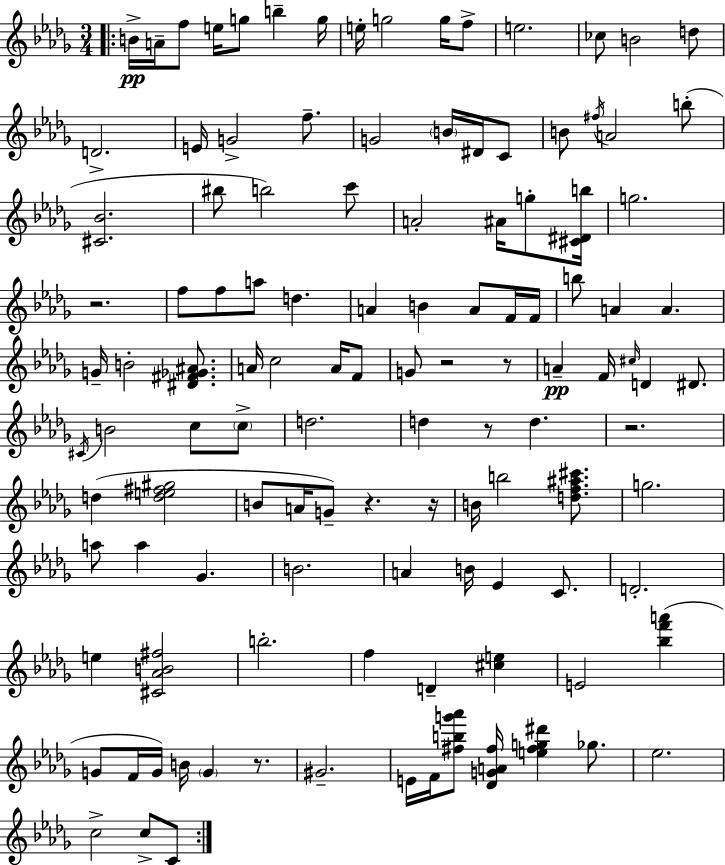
{
  \clef treble
  \numericTimeSignature
  \time 3/4
  \key bes \minor
  \repeat volta 2 { \bar ".|:" b'16->\pp a'16-- f''8 e''16 g''8 b''4-- g''16 | e''16-. g''2 g''16 f''8-> | e''2. | ces''8 b'2 d''8 | \break d'2.-> | e'16 g'2-> f''8.-- | g'2 \parenthesize b'16 dis'16 c'8 | b'8 \acciaccatura { fis''16 } a'2 b''8-.( | \break <cis' bes'>2. | bis''8 b''2) c'''8 | a'2-. ais'16 g''8-. <cis' dis' b''>16 | g''2. | \break r2. | f''8 f''8 a''8 d''4. | a'4 b'4 a'8 f'16 f'16 | b''8 a'4 a'4. | \break g'16-- b'2-. <dis' fis' ges' ais'>8. | a'16 c''2 a'16 f'8 | g'8 r2 r8 | a'4--\pp f'16 \grace { cis''16 } d'4 dis'8. | \break \acciaccatura { cis'16 } b'2 c''8 \parenthesize c''8-> | d''2. | d''4 r8 d''4. | r2. | \break d''4( <d'' e'' fis'' gis''>2 | b'8 a'16 g'8--) r4. r16 | b'16 b''2 <d'' f'' ais'' cis'''>8. | g''2. | \break a''8 a''4 ges'4. | b'2. | a'4 b'16 ees'4 c'8. | d'2.-. | \break e''4 <cis' aes' b' fis''>2 | b''2.-. | f''4 d'4-- <cis'' e''>4 | e'2 <bes'' f''' a'''>4( | \break g'8 f'16 g'16) b'16 \parenthesize g'4 r8. | gis'2.-- | e'16 f'16 <fis'' b'' g''' aes'''>8 <des' g' a' fis''>16 <e'' fis'' g'' dis'''>4 ges''8. | ees''2. | \break c''2-> c''8-> c'8 | }
}